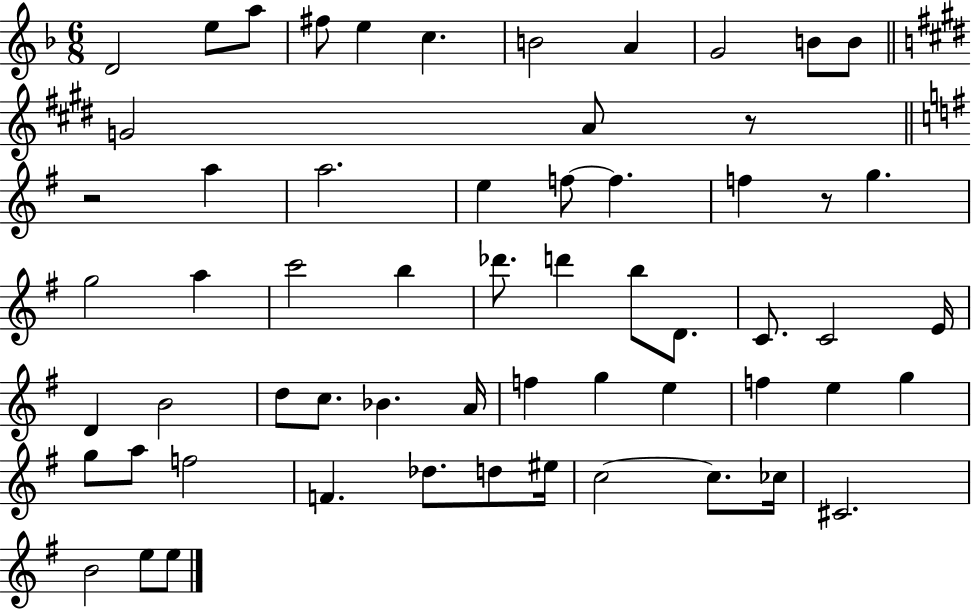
{
  \clef treble
  \numericTimeSignature
  \time 6/8
  \key f \major
  d'2 e''8 a''8 | fis''8 e''4 c''4. | b'2 a'4 | g'2 b'8 b'8 | \break \bar "||" \break \key e \major g'2 a'8 r8 | \bar "||" \break \key g \major r2 a''4 | a''2. | e''4 f''8~ f''4. | f''4 r8 g''4. | \break g''2 a''4 | c'''2 b''4 | des'''8. d'''4 b''8 d'8. | c'8. c'2 e'16 | \break d'4 b'2 | d''8 c''8. bes'4. a'16 | f''4 g''4 e''4 | f''4 e''4 g''4 | \break g''8 a''8 f''2 | f'4. des''8. d''8 eis''16 | c''2~ c''8. ces''16 | cis'2. | \break b'2 e''8 e''8 | \bar "|."
}